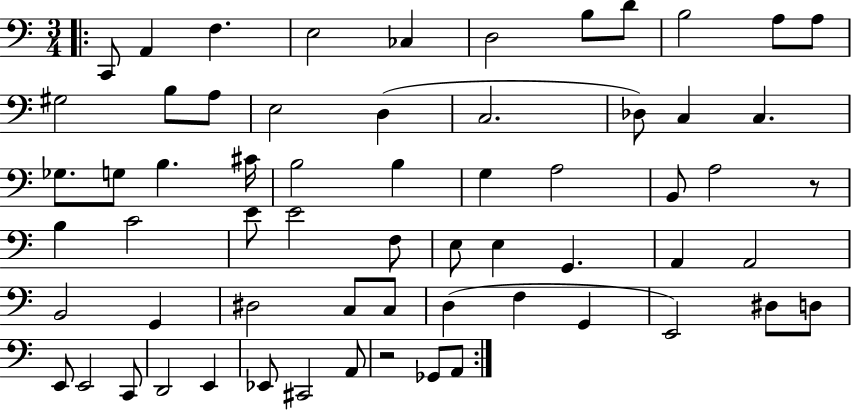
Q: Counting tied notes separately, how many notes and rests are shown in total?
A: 63